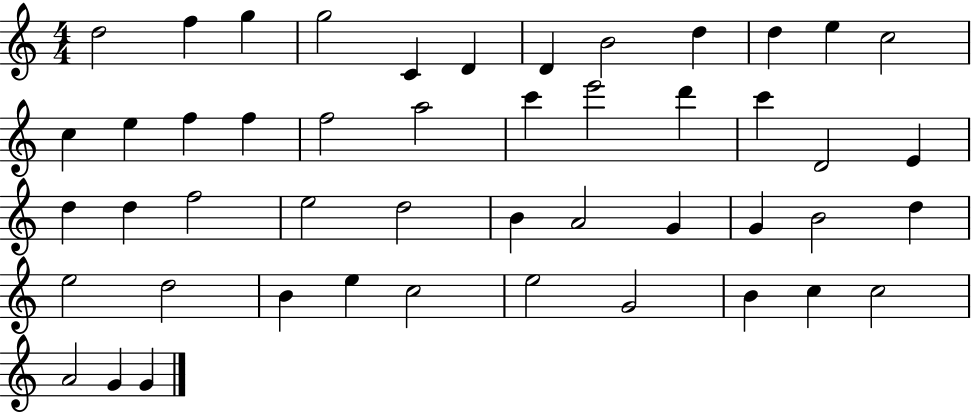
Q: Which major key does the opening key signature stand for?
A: C major